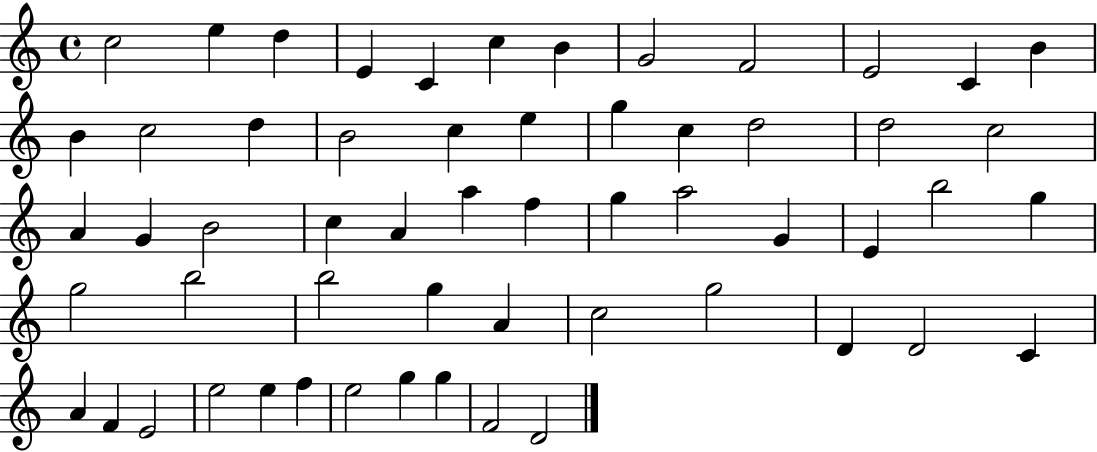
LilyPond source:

{
  \clef treble
  \time 4/4
  \defaultTimeSignature
  \key c \major
  c''2 e''4 d''4 | e'4 c'4 c''4 b'4 | g'2 f'2 | e'2 c'4 b'4 | \break b'4 c''2 d''4 | b'2 c''4 e''4 | g''4 c''4 d''2 | d''2 c''2 | \break a'4 g'4 b'2 | c''4 a'4 a''4 f''4 | g''4 a''2 g'4 | e'4 b''2 g''4 | \break g''2 b''2 | b''2 g''4 a'4 | c''2 g''2 | d'4 d'2 c'4 | \break a'4 f'4 e'2 | e''2 e''4 f''4 | e''2 g''4 g''4 | f'2 d'2 | \break \bar "|."
}